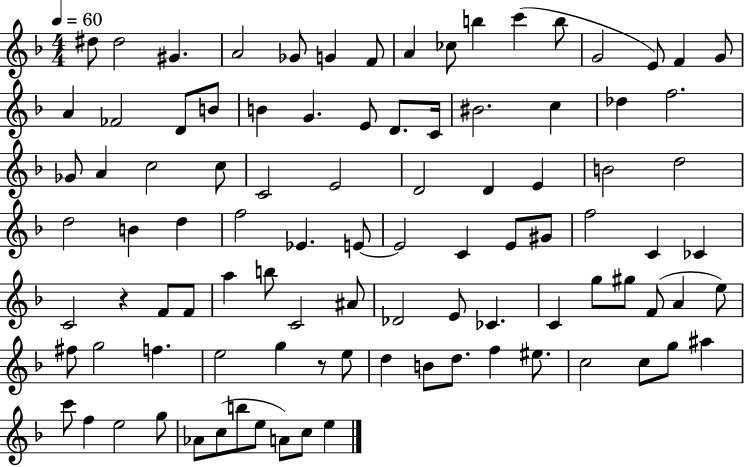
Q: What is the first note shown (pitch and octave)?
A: D#5